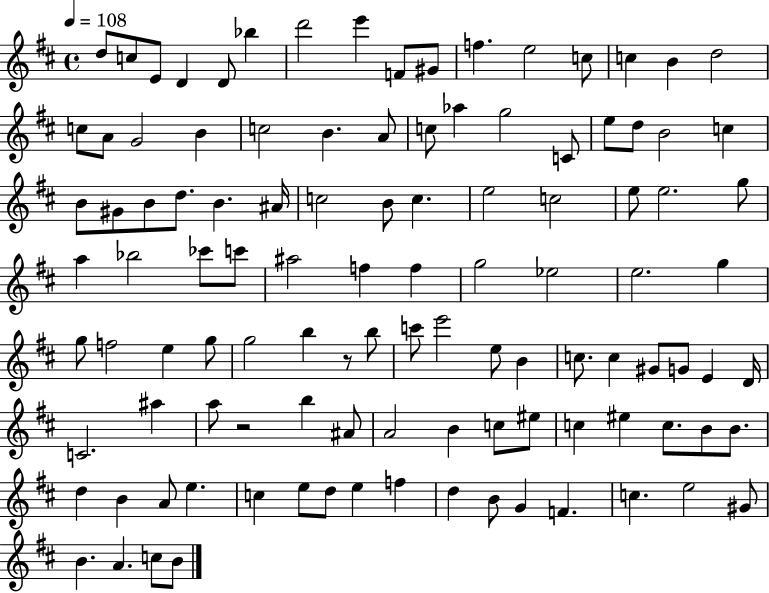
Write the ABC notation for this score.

X:1
T:
M:C
L:1/8
Q:1/4=108
K:D
d =c E D2 D _b2 | d'4 e'2 =F ^G | =f3 e4 =c | =c2 B2 d4 |
=c A G4 B2 | =c4 B3 A | =c _a2 g4 =C | e d B4 =c2 |
B ^G B d3/2 B3 ^A/2 | =c4 B =c3 | e4 =c4 | e e6 g |
a2 _b4 _c' =c' | ^a4 =f2 =f2 | g4 _e4 | e6 g2 |
g =f4 e2 g | g4 b2 z b | =c' e'4 e B2 | =c3/2 =c2 ^G =G E2 D/2 |
=C6 ^a2 | a z4 b2 ^A | A4 B2 =c ^e | =c2 ^e2 =c3/2 B B3/2 |
d2 B2 A e3 | =c2 e d e2 =f2 | d2 B G2 =F3 | =c3 e4 ^G |
B3 A3 =c B |]